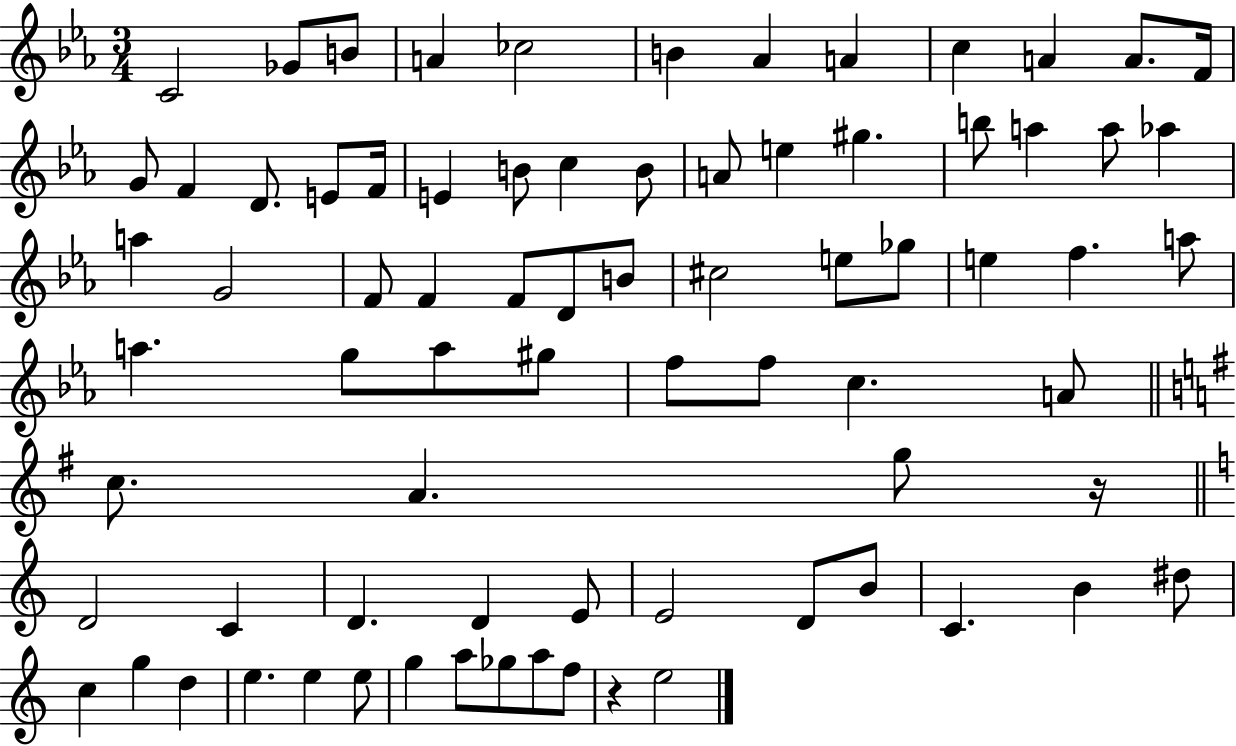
C4/h Gb4/e B4/e A4/q Cb5/h B4/q Ab4/q A4/q C5/q A4/q A4/e. F4/s G4/e F4/q D4/e. E4/e F4/s E4/q B4/e C5/q B4/e A4/e E5/q G#5/q. B5/e A5/q A5/e Ab5/q A5/q G4/h F4/e F4/q F4/e D4/e B4/e C#5/h E5/e Gb5/e E5/q F5/q. A5/e A5/q. G5/e A5/e G#5/e F5/e F5/e C5/q. A4/e C5/e. A4/q. G5/e R/s D4/h C4/q D4/q. D4/q E4/e E4/h D4/e B4/e C4/q. B4/q D#5/e C5/q G5/q D5/q E5/q. E5/q E5/e G5/q A5/e Gb5/e A5/e F5/e R/q E5/h